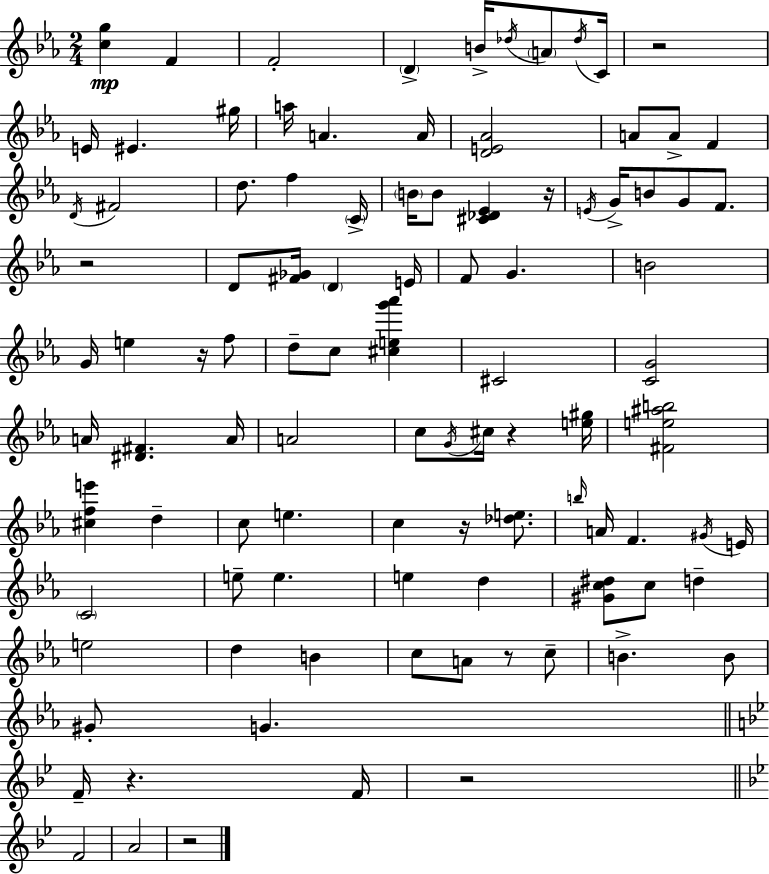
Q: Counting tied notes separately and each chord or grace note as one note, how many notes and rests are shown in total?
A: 99